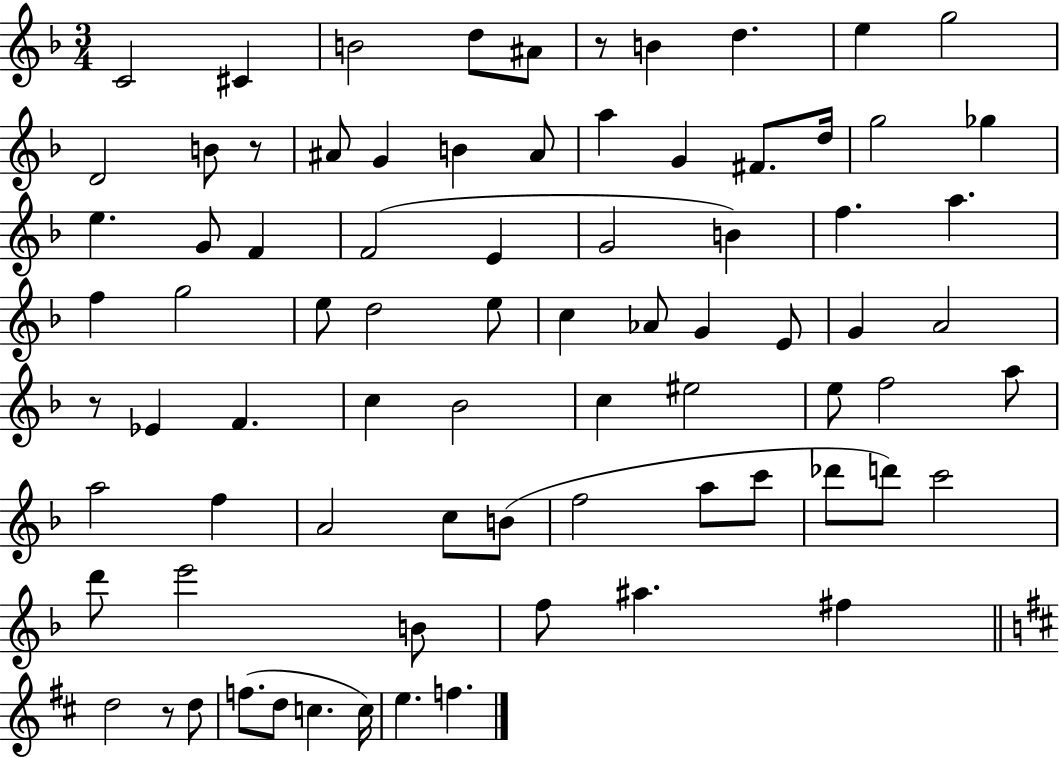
{
  \clef treble
  \numericTimeSignature
  \time 3/4
  \key f \major
  c'2 cis'4 | b'2 d''8 ais'8 | r8 b'4 d''4. | e''4 g''2 | \break d'2 b'8 r8 | ais'8 g'4 b'4 ais'8 | a''4 g'4 fis'8. d''16 | g''2 ges''4 | \break e''4. g'8 f'4 | f'2( e'4 | g'2 b'4) | f''4. a''4. | \break f''4 g''2 | e''8 d''2 e''8 | c''4 aes'8 g'4 e'8 | g'4 a'2 | \break r8 ees'4 f'4. | c''4 bes'2 | c''4 eis''2 | e''8 f''2 a''8 | \break a''2 f''4 | a'2 c''8 b'8( | f''2 a''8 c'''8 | des'''8 d'''8) c'''2 | \break d'''8 e'''2 b'8 | f''8 ais''4. fis''4 | \bar "||" \break \key d \major d''2 r8 d''8 | f''8.( d''8 c''4. c''16) | e''4. f''4. | \bar "|."
}